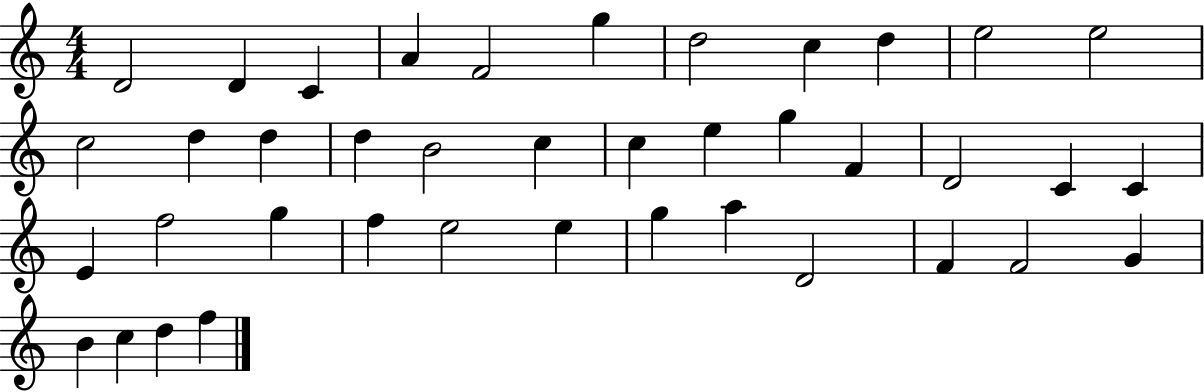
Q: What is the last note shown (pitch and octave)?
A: F5